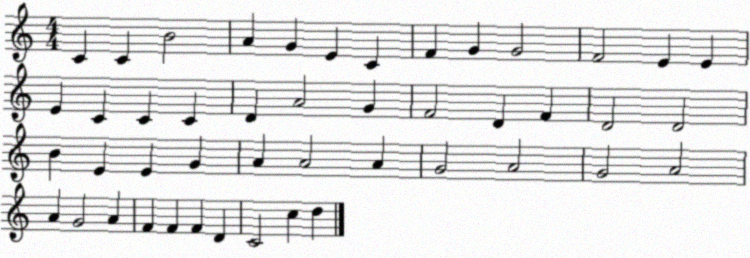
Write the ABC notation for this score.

X:1
T:
M:4/4
L:1/8
K:C
C2 C2 B4 | A2 G2 E2 C2 | F2 G2 G4 | F4 E2 E2 |
E2 C2 C2 C2 | D2 A4 G2 | F4 D2 F2 | D4 D4 |
B2 E2 E2 G2 | A2 A4 A2 | G4 A4 | G4 A4 |
A2 G4 A2 | F2 F2 F2 D2 | C4 c2 d2 |]